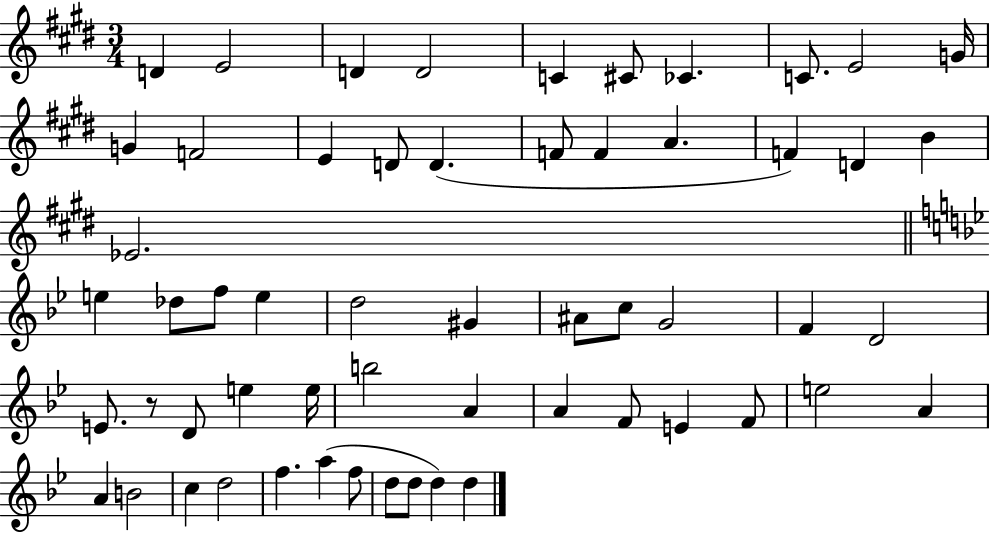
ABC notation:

X:1
T:
M:3/4
L:1/8
K:E
=D2 E4 | =D2 =D4 | =C2 ^C _C3 | =C3/2 E4 =G/2 |
=G2 =F4 | E2 =D (=D3 | =F =F2 A3 | =F2) =D2 B2 |
_E6 ||
K:Bb
=e2 _d f =e2 | d4 ^G2 | ^A c G4 | F2 D4 |
=E3/2 z D =e2 =e/2 | =b4 A2 | A2 F =E2 F | =e4 A2 |
A2 =B4 | c2 d4 | f3 (a2 f | d d d2) d2 |]